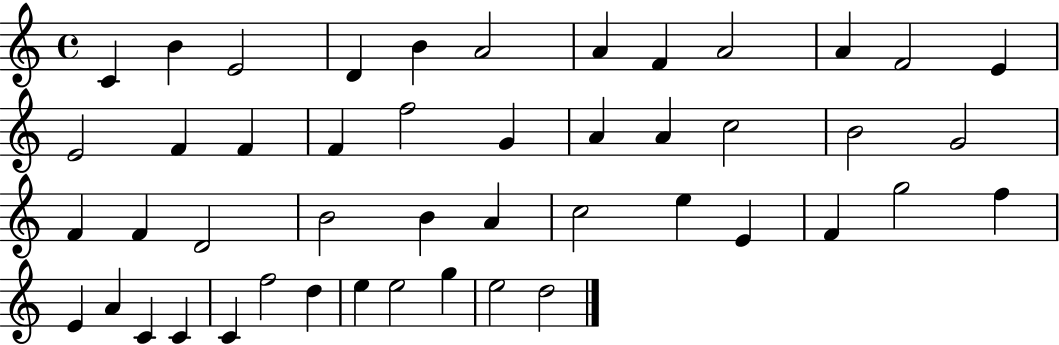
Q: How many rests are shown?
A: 0